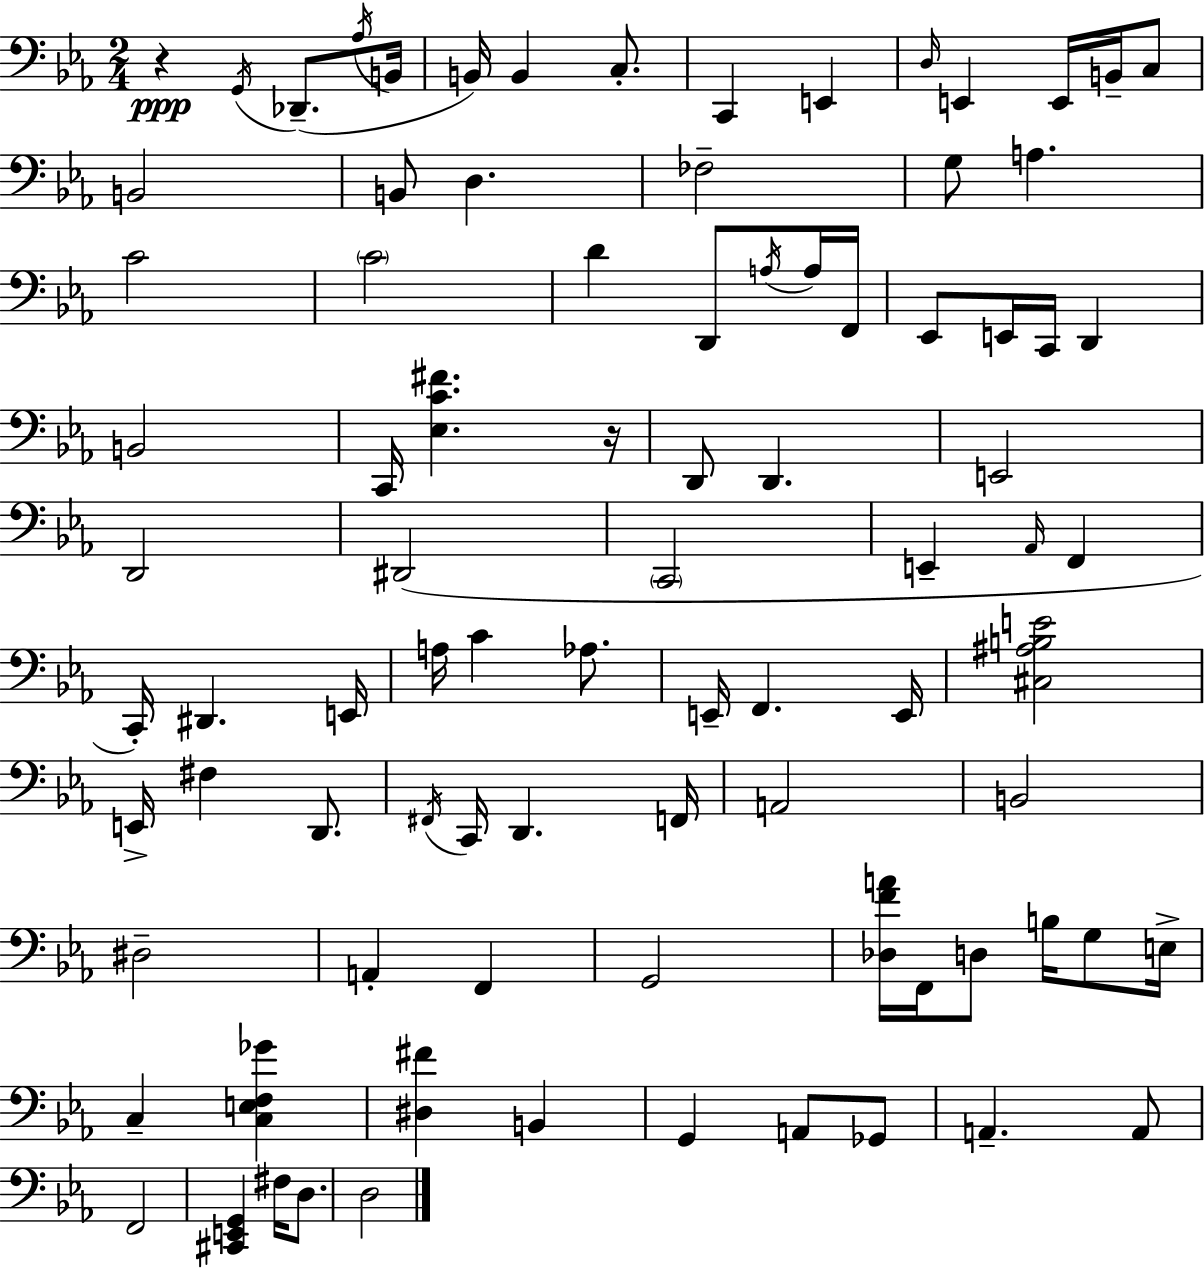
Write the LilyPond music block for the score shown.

{
  \clef bass
  \numericTimeSignature
  \time 2/4
  \key ees \major
  r4\ppp \acciaccatura { g,16 } des,8.--( \acciaccatura { aes16 } b,16 | b,16) b,4 c8.-. | c,4 e,4 | \grace { d16 } e,4 e,16 b,16-- c8 | \break b,2 | b,8 d4. | fes2-- | g8 a4. | \break c'2 | \parenthesize c'2 | d'4 d,8 \acciaccatura { a16 } a16 f,16 | ees,8 e,16 c,16 d,4 | \break b,2 | c,16 <ees c' fis'>4. r16 | d,8 d,4. | e,2 | \break d,2 | dis,2( | \parenthesize c,2 | e,4-- \grace { aes,16 } f,4 | \break c,16-.) dis,4. e,16 | a16 c'4 aes8. | e,16-- f,4. e,16 | <cis ais b e'>2 | \break e,16-> fis4 d,8. | \acciaccatura { fis,16 } c,16 d,4. f,16 | a,2 | b,2 | \break dis2-- | a,4-. f,4 | g,2 | <des f' a'>16 f,16 d8 b16 g8 e16-> | \break c4-- <c e f ges'>4 | <dis fis'>4 b,4 | g,4 a,8 ges,8 | a,4.-- a,8 | \break f,2 | <cis, e, g,>4 fis16 d8. | d2 | \bar "|."
}